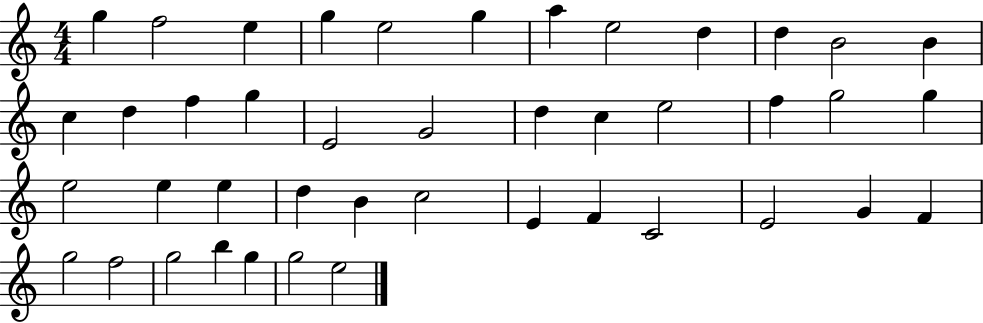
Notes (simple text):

G5/q F5/h E5/q G5/q E5/h G5/q A5/q E5/h D5/q D5/q B4/h B4/q C5/q D5/q F5/q G5/q E4/h G4/h D5/q C5/q E5/h F5/q G5/h G5/q E5/h E5/q E5/q D5/q B4/q C5/h E4/q F4/q C4/h E4/h G4/q F4/q G5/h F5/h G5/h B5/q G5/q G5/h E5/h